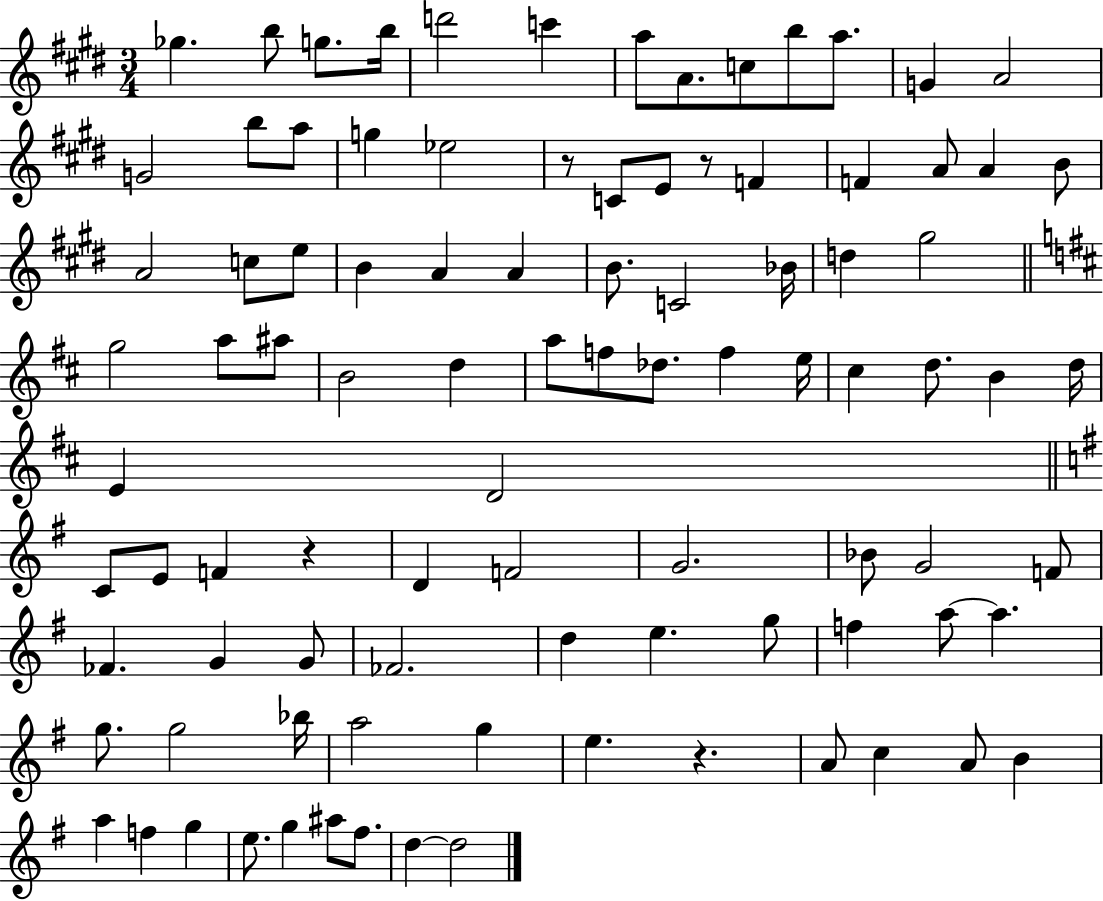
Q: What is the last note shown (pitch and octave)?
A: D5